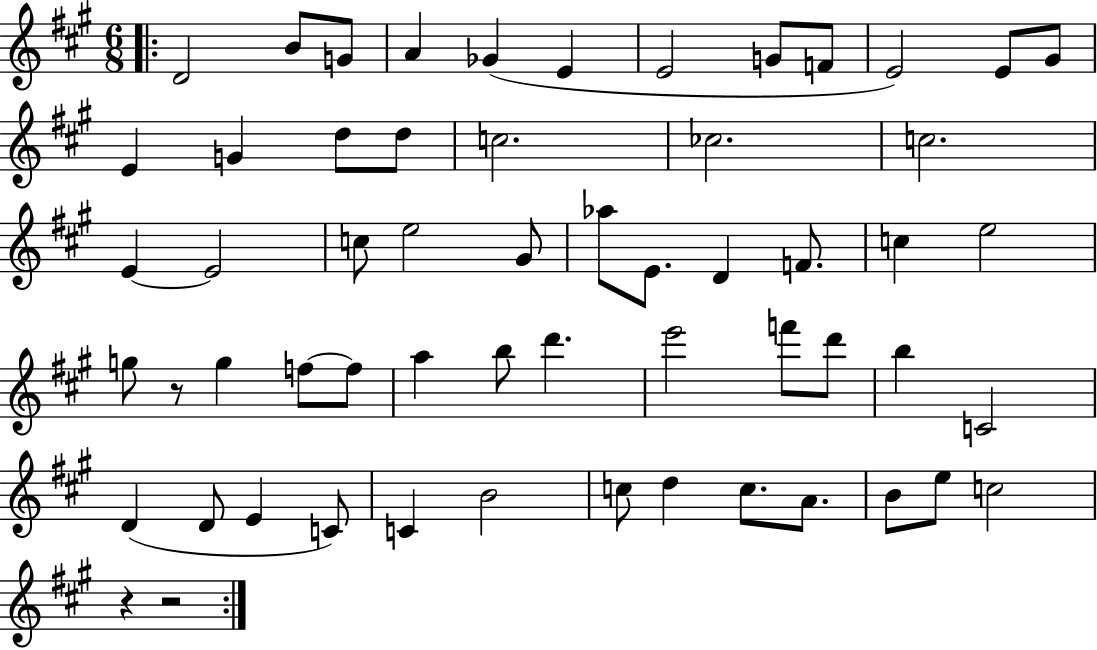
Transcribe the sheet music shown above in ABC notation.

X:1
T:
M:6/8
L:1/8
K:A
|: D4 B =G | A2 (_G2 E2 | E4 =G =F | E4) E G |
E2 =G2 d d | =c6 | _c6 | =c6 |
E2- E4 | =c e4 G | _a E3/2 D2 =F3/2 | =c2 e4 |
=g z =g2 =f- =f | a2 b d'3 | e'4 =f' d' | b2 =C4 |
(D2 D E2 =C) | =C2 B4 | =c d2 =c3/2 A3/2 | B e =c4 |
z2 z4 :|